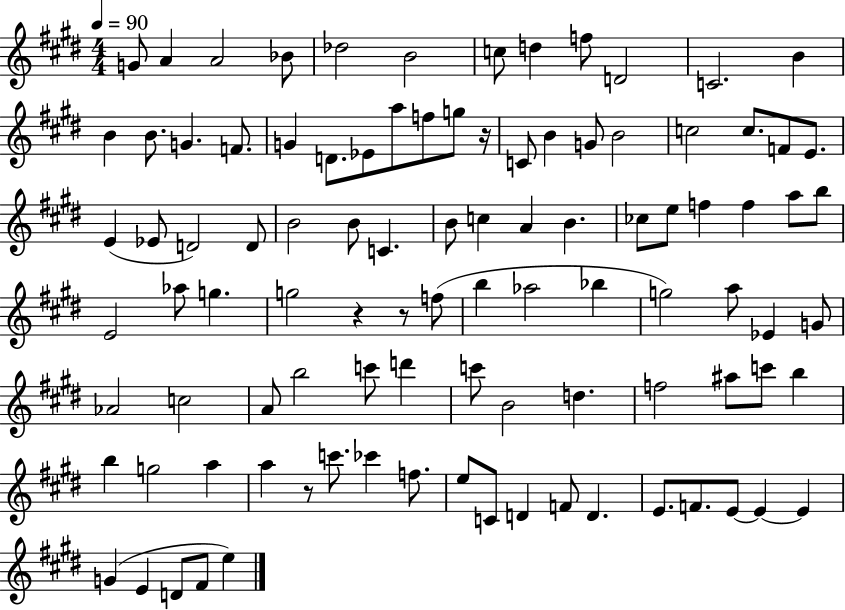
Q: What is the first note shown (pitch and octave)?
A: G4